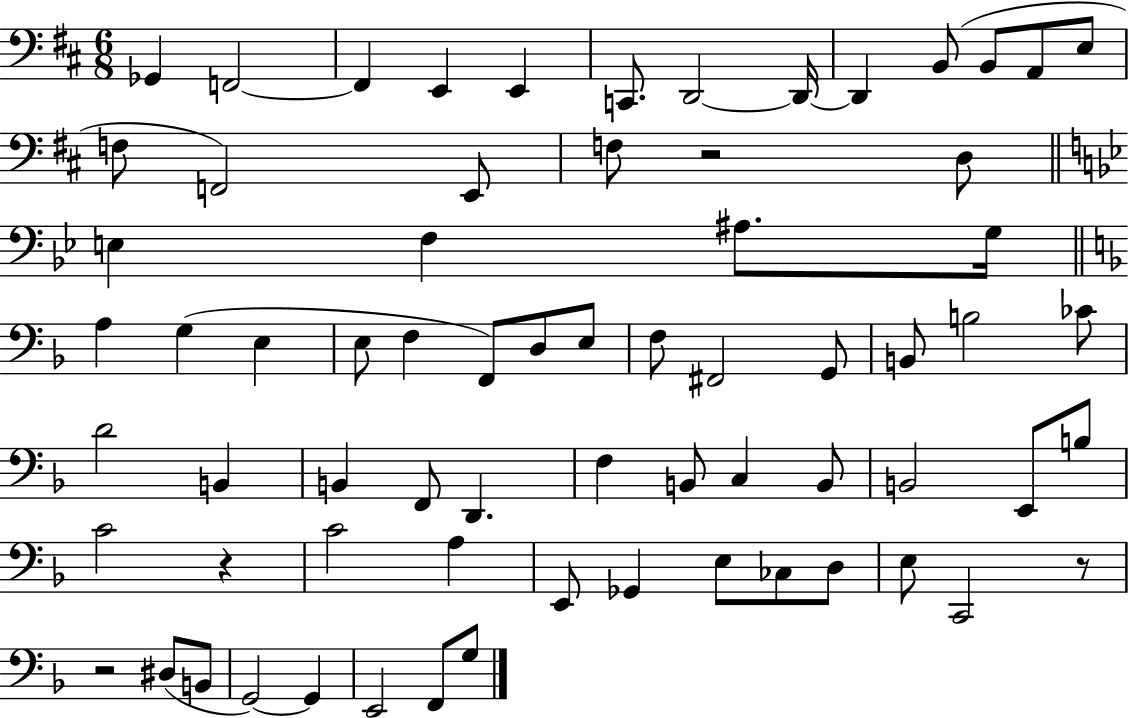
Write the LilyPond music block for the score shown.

{
  \clef bass
  \numericTimeSignature
  \time 6/8
  \key d \major
  ges,4 f,2~ | f,4 e,4 e,4 | c,8. d,2~ d,16~ | d,4 b,8( b,8 a,8 e8 | \break f8 f,2) e,8 | f8 r2 d8 | \bar "||" \break \key bes \major e4 f4 ais8. g16 | \bar "||" \break \key f \major a4 g4( e4 | e8 f4 f,8) d8 e8 | f8 fis,2 g,8 | b,8 b2 ces'8 | \break d'2 b,4 | b,4 f,8 d,4. | f4 b,8 c4 b,8 | b,2 e,8 b8 | \break c'2 r4 | c'2 a4 | e,8 ges,4 e8 ces8 d8 | e8 c,2 r8 | \break r2 dis8( b,8 | g,2~) g,4 | e,2 f,8 g8 | \bar "|."
}